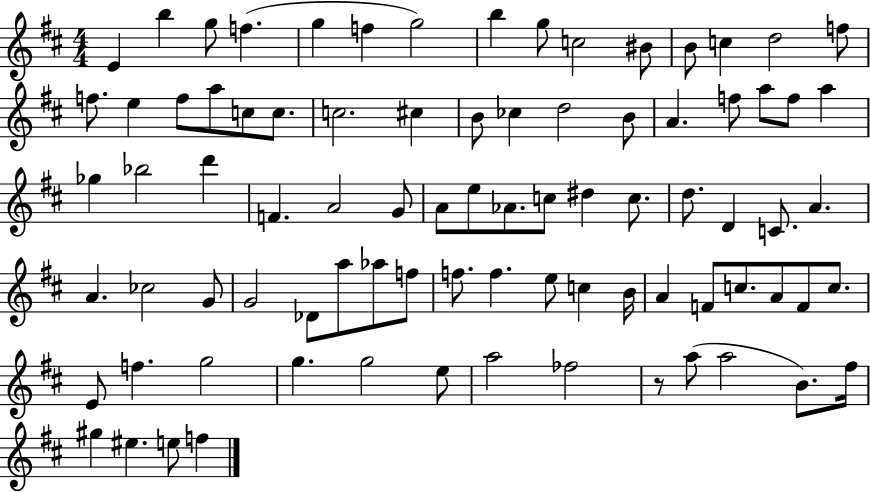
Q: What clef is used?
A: treble